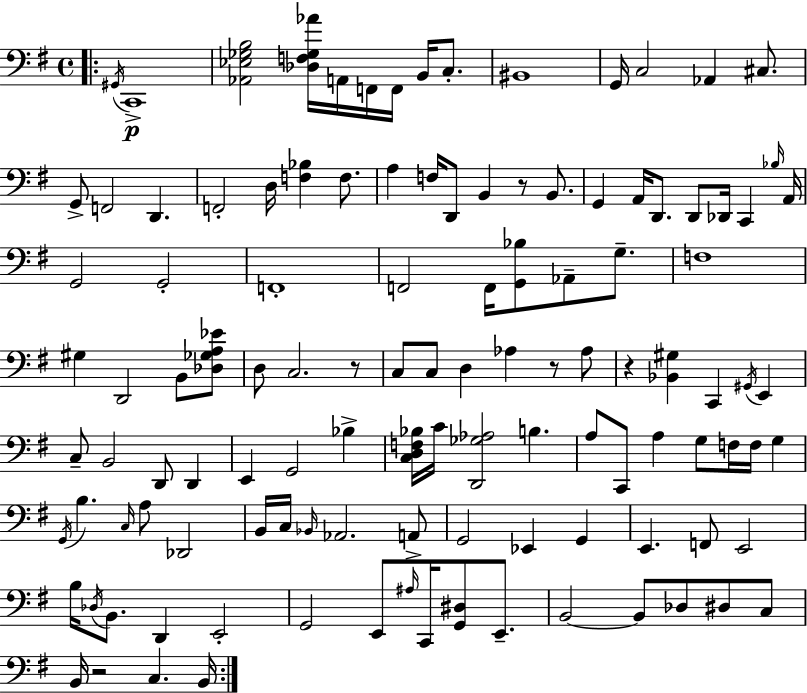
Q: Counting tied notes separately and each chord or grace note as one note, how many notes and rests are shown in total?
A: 116